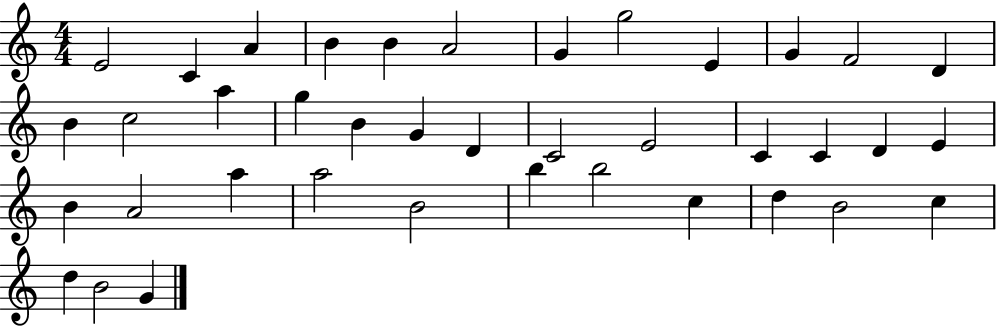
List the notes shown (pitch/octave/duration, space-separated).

E4/h C4/q A4/q B4/q B4/q A4/h G4/q G5/h E4/q G4/q F4/h D4/q B4/q C5/h A5/q G5/q B4/q G4/q D4/q C4/h E4/h C4/q C4/q D4/q E4/q B4/q A4/h A5/q A5/h B4/h B5/q B5/h C5/q D5/q B4/h C5/q D5/q B4/h G4/q